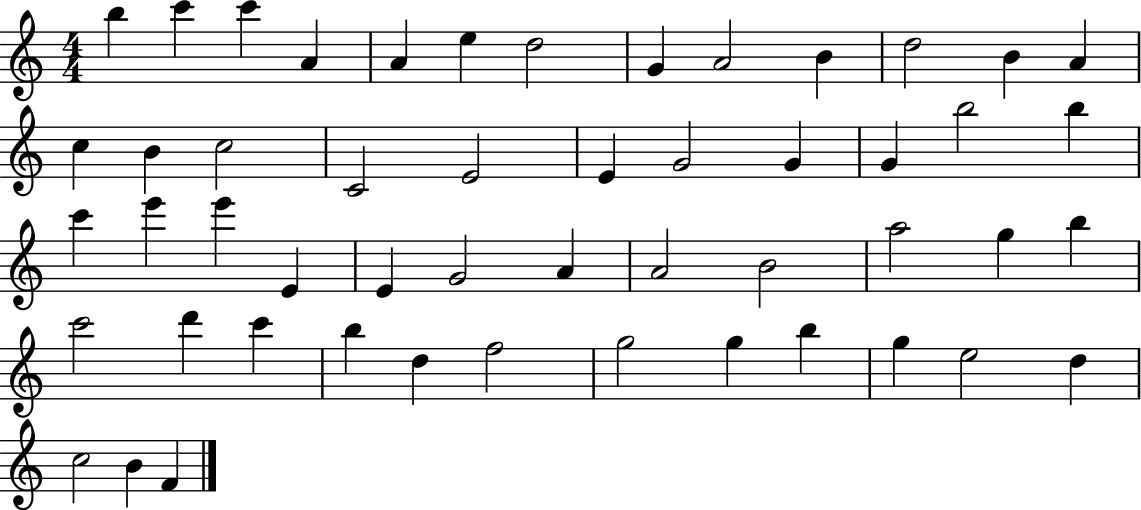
B5/q C6/q C6/q A4/q A4/q E5/q D5/h G4/q A4/h B4/q D5/h B4/q A4/q C5/q B4/q C5/h C4/h E4/h E4/q G4/h G4/q G4/q B5/h B5/q C6/q E6/q E6/q E4/q E4/q G4/h A4/q A4/h B4/h A5/h G5/q B5/q C6/h D6/q C6/q B5/q D5/q F5/h G5/h G5/q B5/q G5/q E5/h D5/q C5/h B4/q F4/q